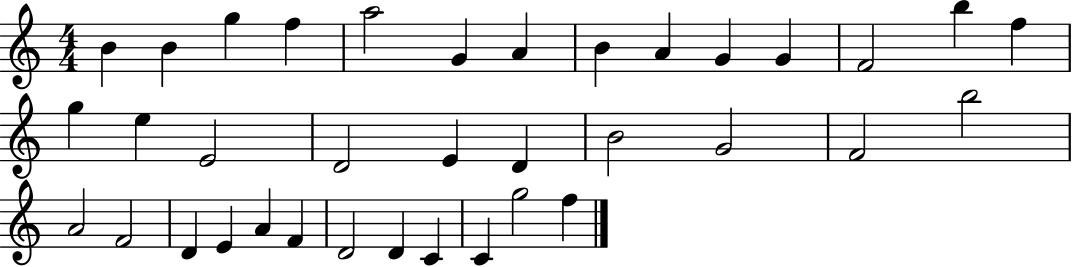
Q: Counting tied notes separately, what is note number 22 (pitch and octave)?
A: G4